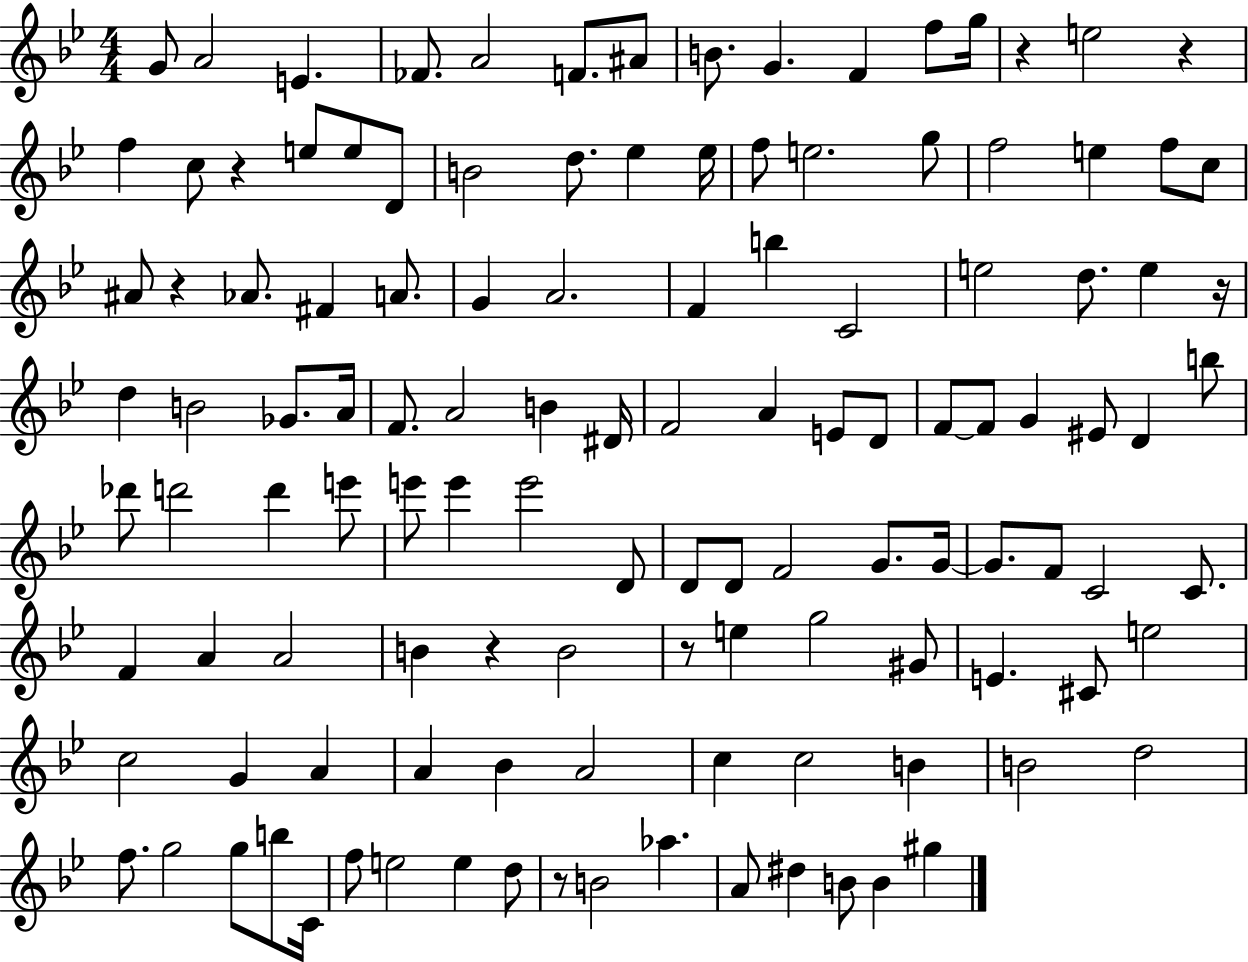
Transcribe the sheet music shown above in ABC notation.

X:1
T:
M:4/4
L:1/8
K:Bb
G A4 =E3 | _F3/2 A4 =F3/2 ^A | =B3/2 G3 F2 f g/2 | z2 =e4 z2 |
f2 c z2 =e =e D | =B4 d3/2 e2 e/2 | f =e6 g | f4 =e2 f c |
^A z2 _A3/2 ^F2 =A3/2 | G2 A6 | F2 =b2 C4 | =e4 d3/2 =e2 z/2 |
d2 =B4 _G3/2 A/2 | F3/2 A4 =B2 ^D/2 | F4 A2 =E D | F- F G2 ^E D2 =b |
_d' =d'4 =d'2 =e' | =e' =e'2 =e'4 D | D D F4 G3/2 G/2- | G3/2 F C4 C3/2 |
F2 A2 A4 | =B2 z2 =B4 | z =e2 g4 ^G | =E3 ^C =e4 |
c4 G2 A2 | A2 B2 A4 | c2 c4 =B2 | =B4 d4 |
f3/2 g4 g =b C/2 | f =e4 =e2 d | z =B4 _a3 | A ^d2 =B =B2 ^g2 |]